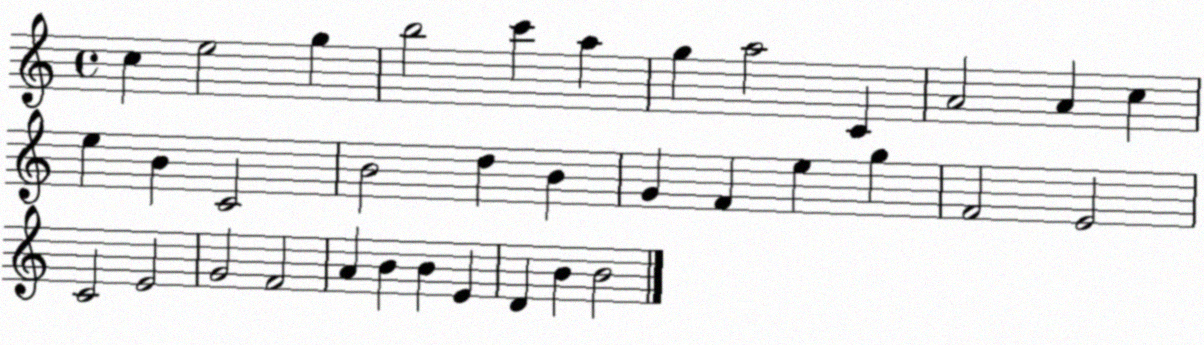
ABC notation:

X:1
T:
M:C
L:1/8
K:C
c2 e4 g2 | b4 c'2 a2 | g2 a4 C2 | A4 A2 c2 |
e2 B2 C4 | B4 d2 B2 | G2 F2 e2 g2 | F4 E4 |
C4 E4 | G4 F4 | A2 B2 B2 E2 | D2 B2 B4 |]